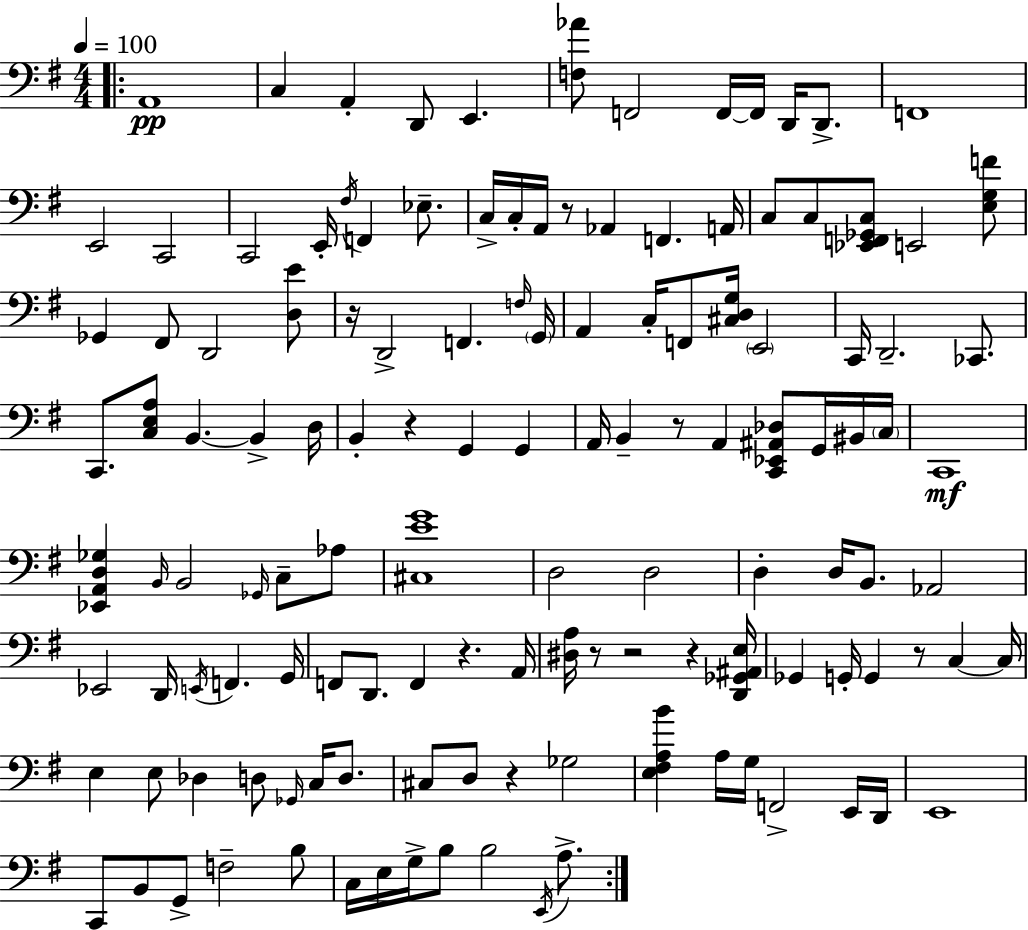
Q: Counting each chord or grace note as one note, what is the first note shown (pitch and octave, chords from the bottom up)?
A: A2